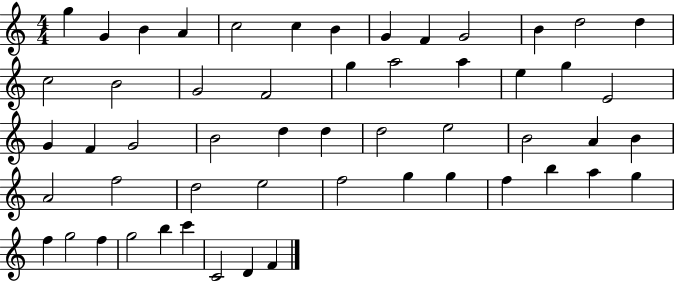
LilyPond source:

{
  \clef treble
  \numericTimeSignature
  \time 4/4
  \key c \major
  g''4 g'4 b'4 a'4 | c''2 c''4 b'4 | g'4 f'4 g'2 | b'4 d''2 d''4 | \break c''2 b'2 | g'2 f'2 | g''4 a''2 a''4 | e''4 g''4 e'2 | \break g'4 f'4 g'2 | b'2 d''4 d''4 | d''2 e''2 | b'2 a'4 b'4 | \break a'2 f''2 | d''2 e''2 | f''2 g''4 g''4 | f''4 b''4 a''4 g''4 | \break f''4 g''2 f''4 | g''2 b''4 c'''4 | c'2 d'4 f'4 | \bar "|."
}